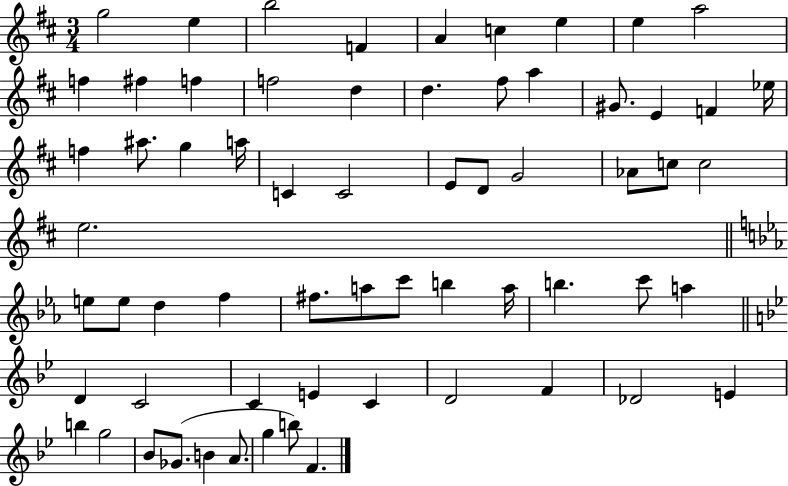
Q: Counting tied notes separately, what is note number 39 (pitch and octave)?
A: F#5